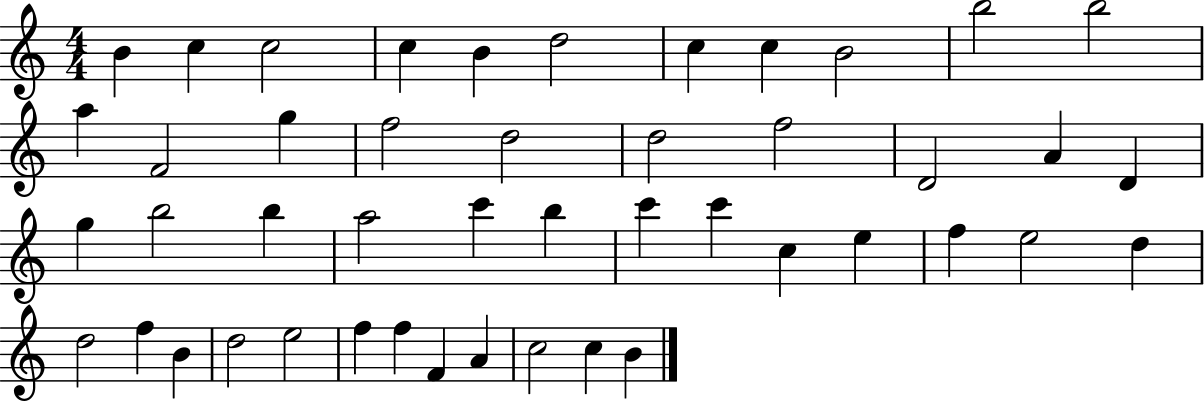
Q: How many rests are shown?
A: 0